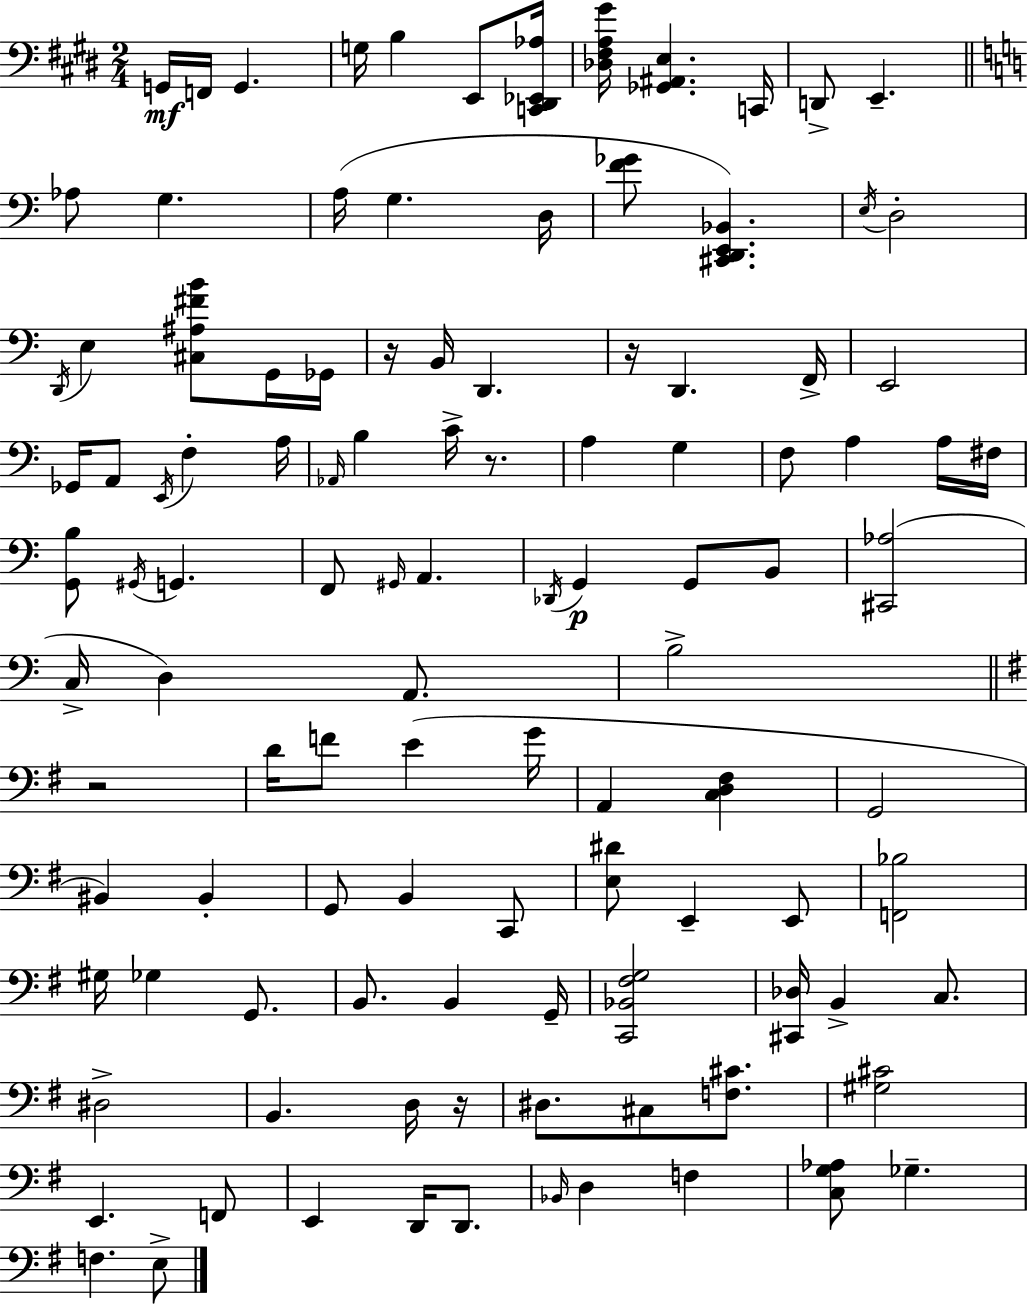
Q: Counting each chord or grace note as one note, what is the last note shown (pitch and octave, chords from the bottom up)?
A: E3